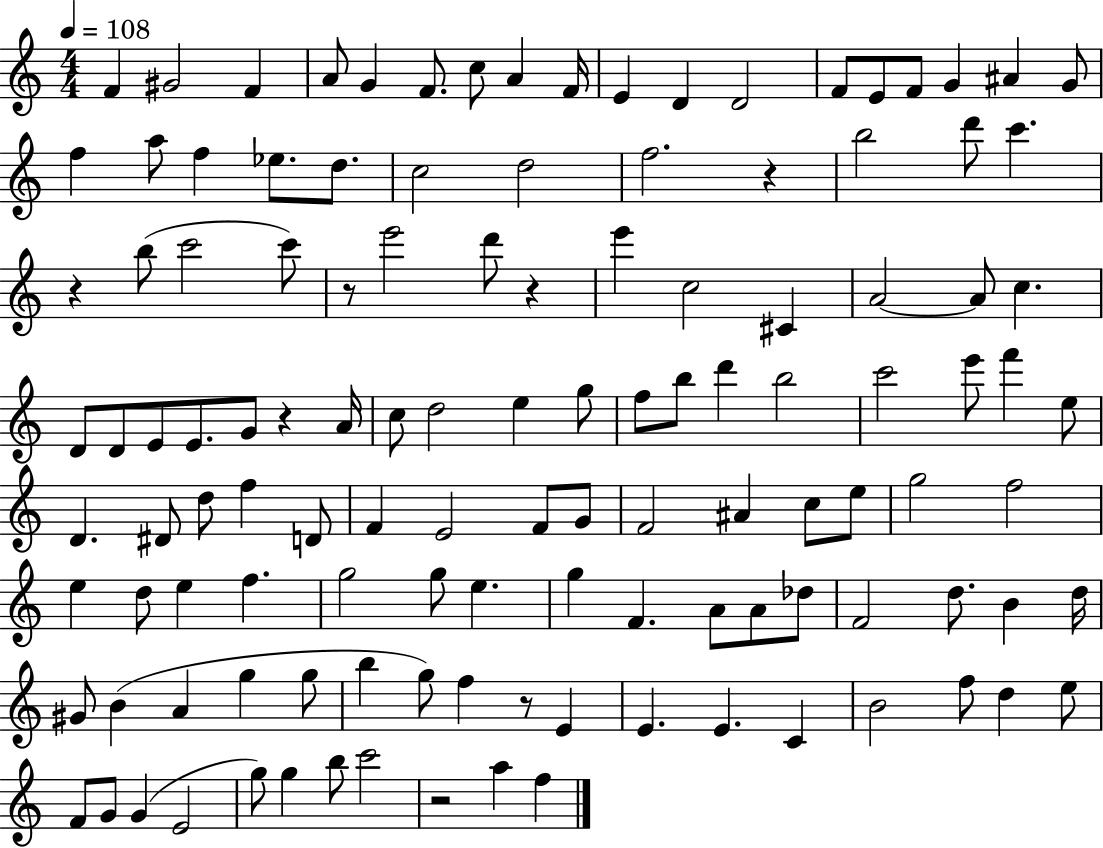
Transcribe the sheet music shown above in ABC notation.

X:1
T:
M:4/4
L:1/8
Q:1/4=108
K:C
F2 ^G4 F2 | A G2 F3/2 c A2 F/2 | E2 D2 D4 | F E F G2 ^A2 G |
f2 a f2 _e3/2 d3/2 | c4 d4 | f6 z2 | b4 d' c'3 |
z2 (b c'4 c') | z e'4 d' z2 | e'2 c4 ^C2 | A4- A c3 |
D D E E3/2 G z2 A/2 | c d4 e2 g | f b d'2 b4 | c'4 e' f'2 e |
D3 ^D =d f2 =D | F2 E4 F G | F4 ^A2 c e | g4 f4 |
e2 d e2 f3 | g4 g e3 | g2 F3 A A _d | F4 d3/2 B2 d/2 |
^G (B2 A2 =g2 =g | b2 g) f2 z E2 | E3 E3 C2 | B4 f d2 e |
F G (G2 E4 | g) g2 b c'4 | z4 a2 f2 |]